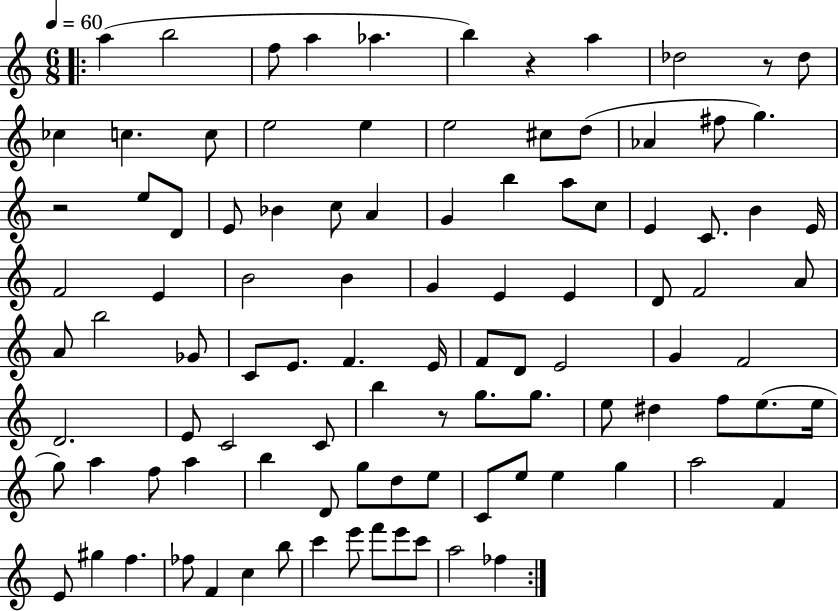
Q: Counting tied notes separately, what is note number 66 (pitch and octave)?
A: F5